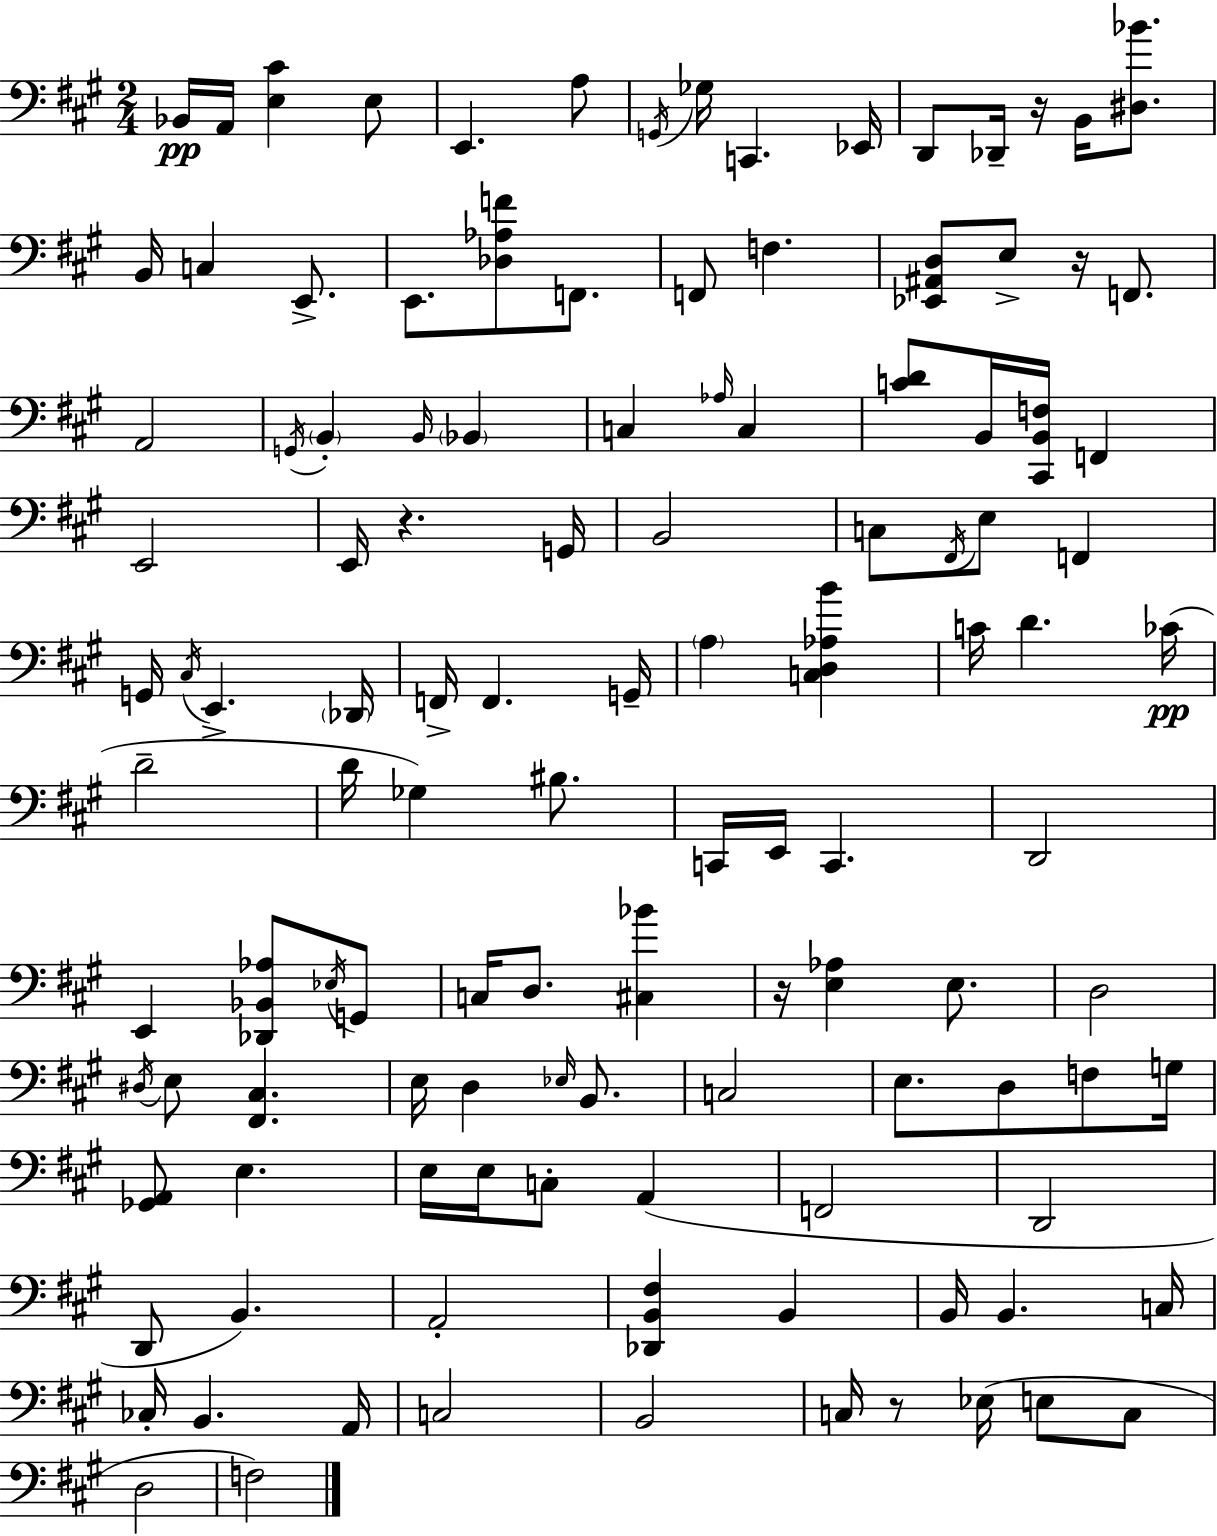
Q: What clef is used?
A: bass